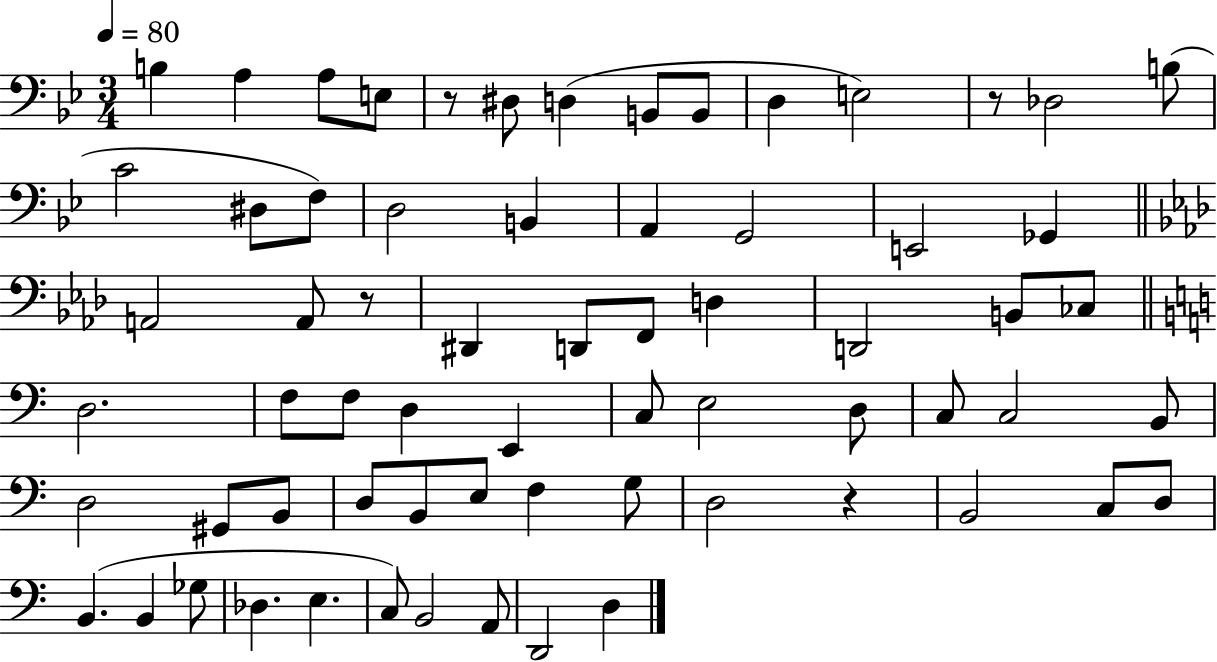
B3/q A3/q A3/e E3/e R/e D#3/e D3/q B2/e B2/e D3/q E3/h R/e Db3/h B3/e C4/h D#3/e F3/e D3/h B2/q A2/q G2/h E2/h Gb2/q A2/h A2/e R/e D#2/q D2/e F2/e D3/q D2/h B2/e Cb3/e D3/h. F3/e F3/e D3/q E2/q C3/e E3/h D3/e C3/e C3/h B2/e D3/h G#2/e B2/e D3/e B2/e E3/e F3/q G3/e D3/h R/q B2/h C3/e D3/e B2/q. B2/q Gb3/e Db3/q. E3/q. C3/e B2/h A2/e D2/h D3/q